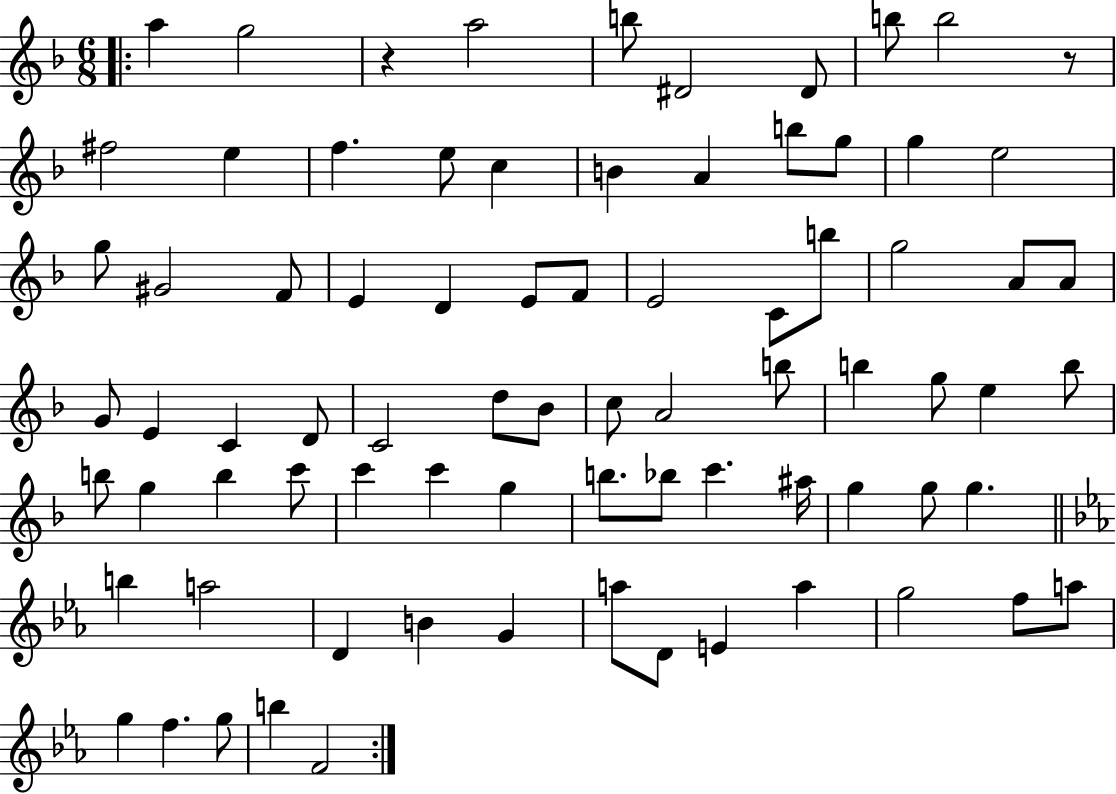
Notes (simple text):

A5/q G5/h R/q A5/h B5/e D#4/h D#4/e B5/e B5/h R/e F#5/h E5/q F5/q. E5/e C5/q B4/q A4/q B5/e G5/e G5/q E5/h G5/e G#4/h F4/e E4/q D4/q E4/e F4/e E4/h C4/e B5/e G5/h A4/e A4/e G4/e E4/q C4/q D4/e C4/h D5/e Bb4/e C5/e A4/h B5/e B5/q G5/e E5/q B5/e B5/e G5/q B5/q C6/e C6/q C6/q G5/q B5/e. Bb5/e C6/q. A#5/s G5/q G5/e G5/q. B5/q A5/h D4/q B4/q G4/q A5/e D4/e E4/q A5/q G5/h F5/e A5/e G5/q F5/q. G5/e B5/q F4/h